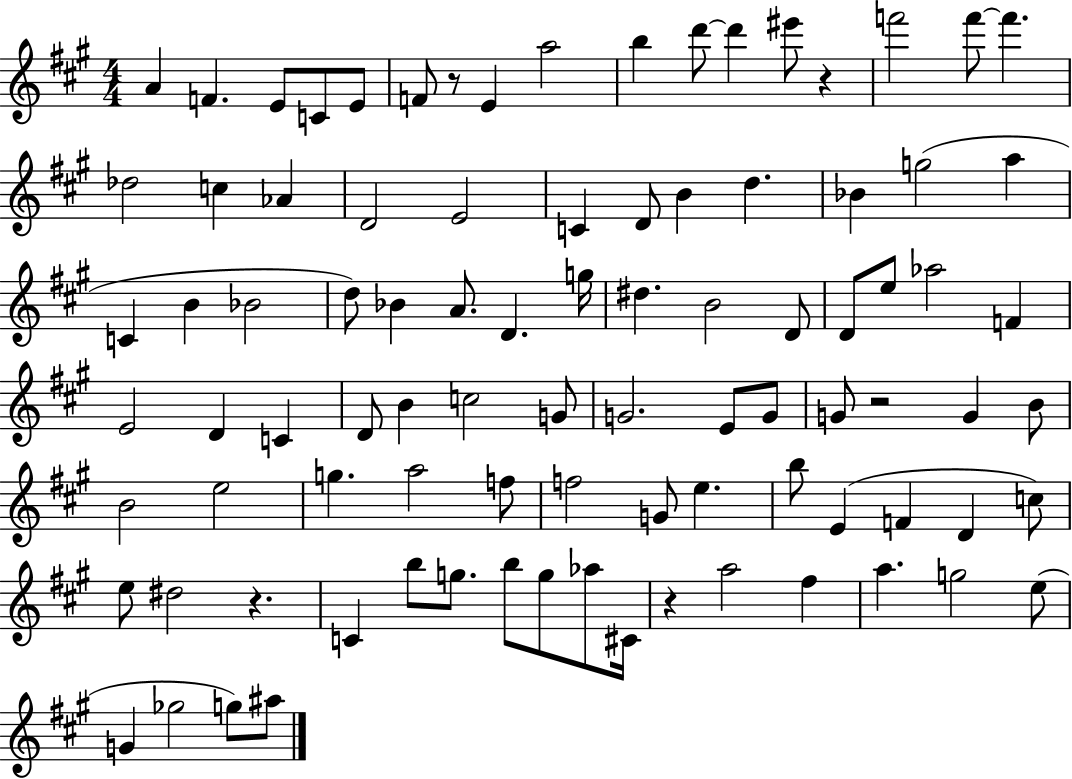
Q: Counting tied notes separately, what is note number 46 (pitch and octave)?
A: D4